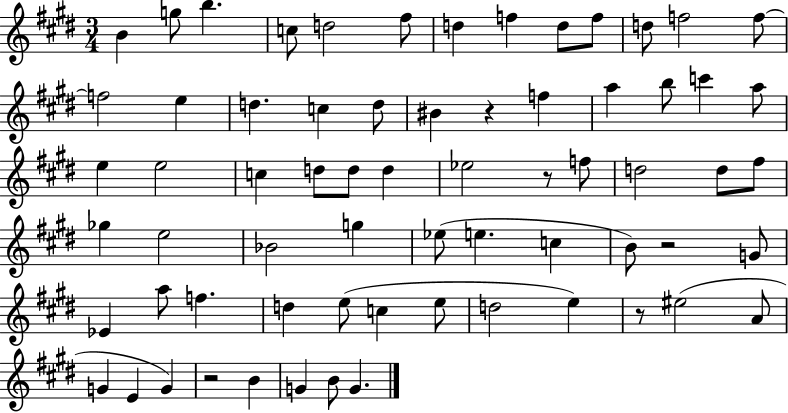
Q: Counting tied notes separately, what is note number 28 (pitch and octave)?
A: D5